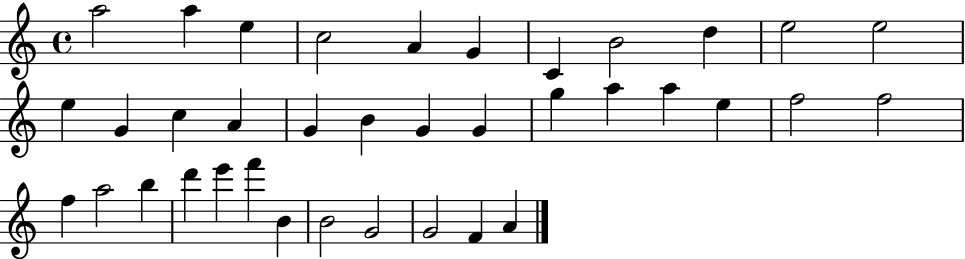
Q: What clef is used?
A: treble